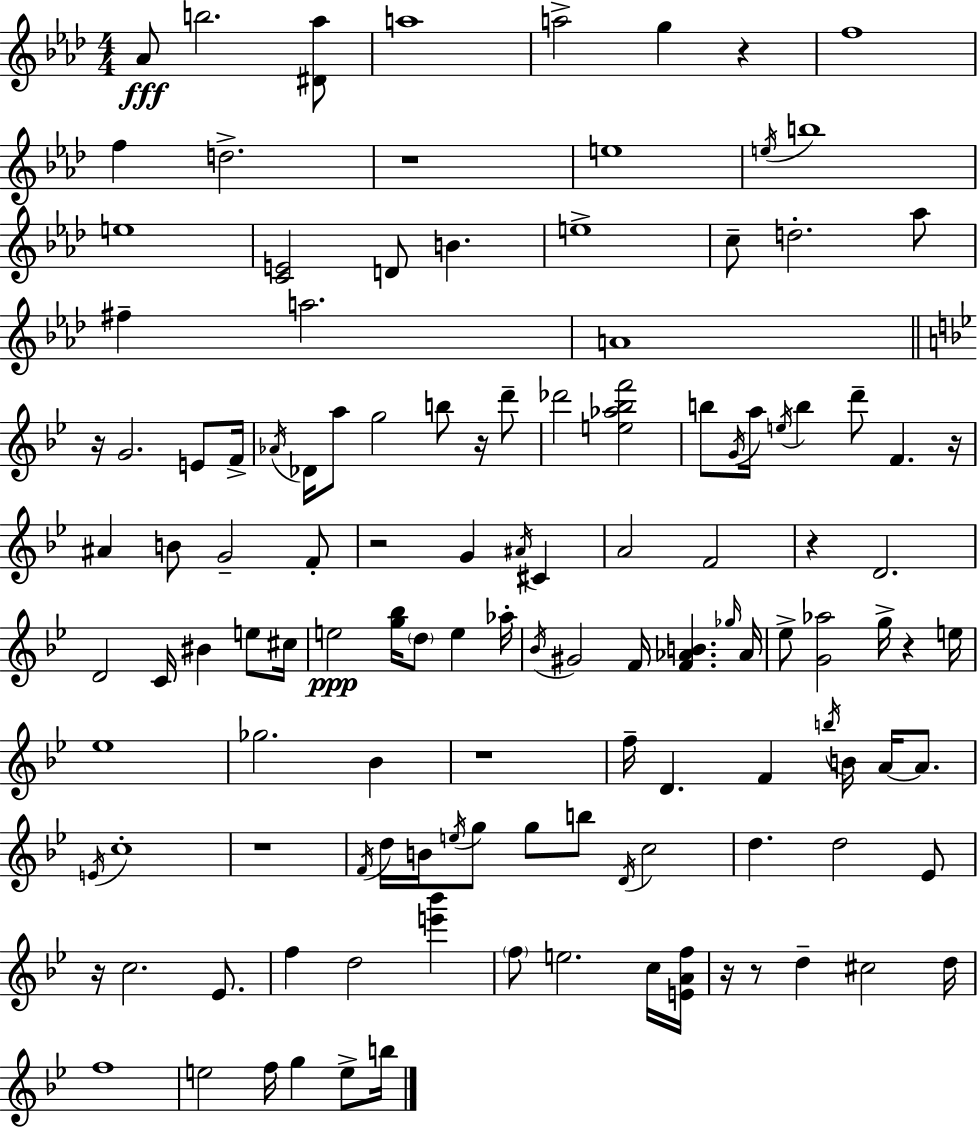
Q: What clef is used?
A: treble